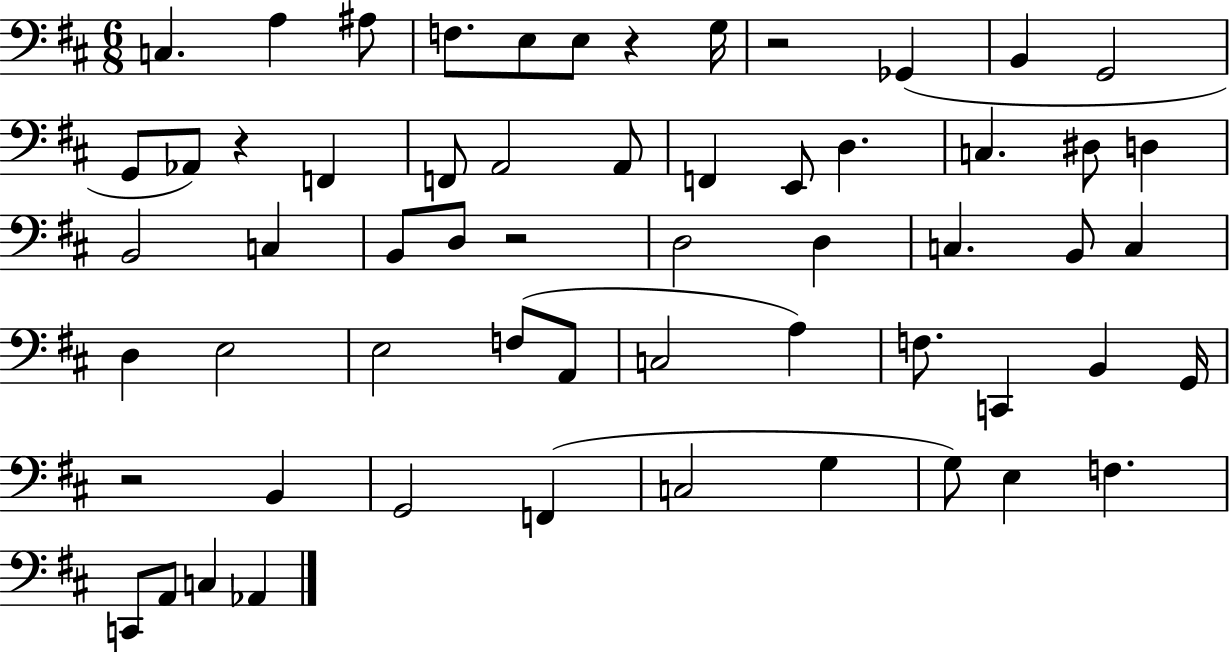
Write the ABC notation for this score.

X:1
T:
M:6/8
L:1/8
K:D clef=bass
=C,3 A,2 ^A, | =F,3/2 E, E, z2 G,/2 | z4 (_G,,2 | B,,2 G,,4 |
G,, _A,,) z2 =F,,2 | =F,, A,,4 A,, | =F,,2 E,, D,3 | =C,3 ^D, =D,2 |
B,,4 =C,2 | B,, D, z4 | D,4 D,2 | =C,3 B,, =C,2 |
D,2 E,4 | E,4 (=F, A,, | =C,4 A,2) | =F,3/2 =C,,2 B,,2 G,,/2 |
z4 B,,2 | G,,4 (=F,,2 | =C,4 G,2 | G,) E,2 =F,3 |
=C,, A,, =C,2 _A,,2 |]